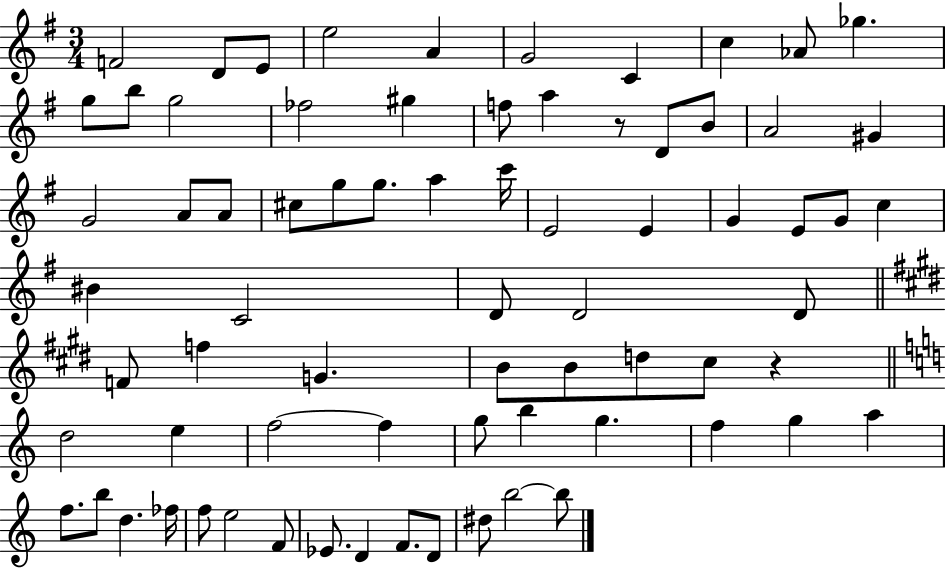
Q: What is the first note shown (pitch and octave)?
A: F4